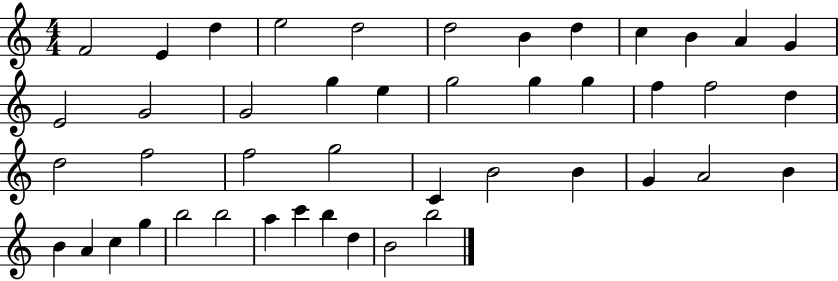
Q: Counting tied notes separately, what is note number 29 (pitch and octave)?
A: B4